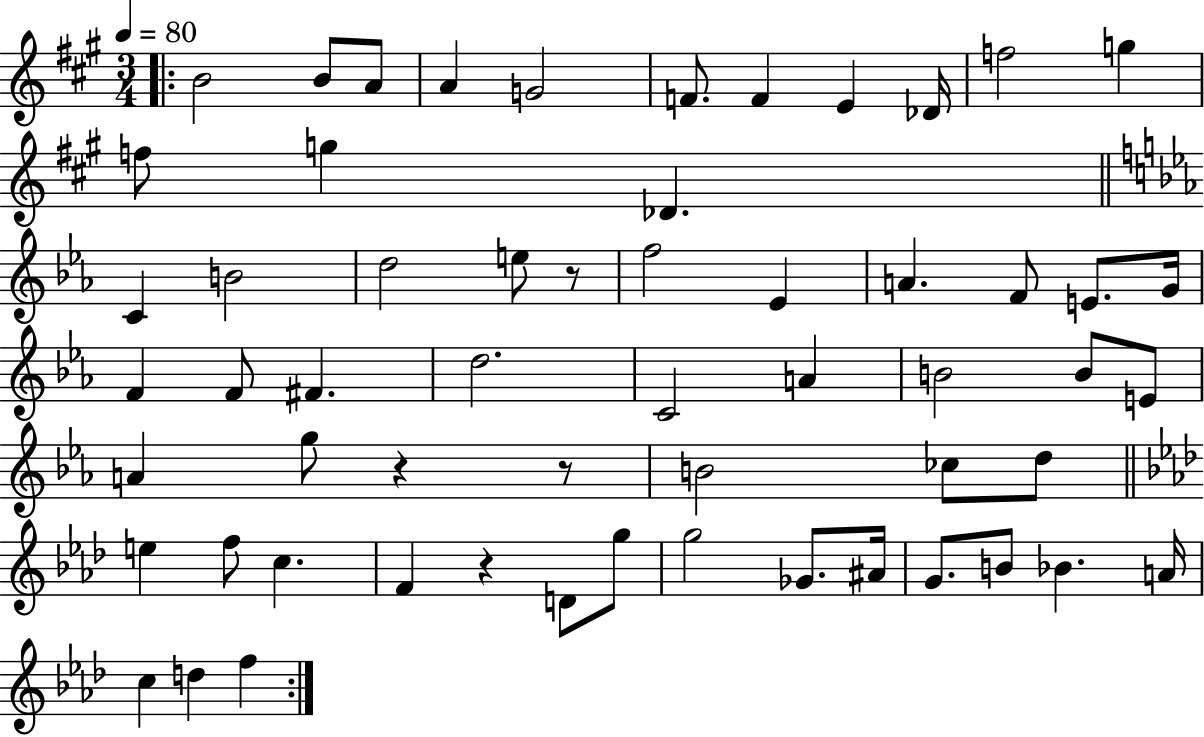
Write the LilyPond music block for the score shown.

{
  \clef treble
  \numericTimeSignature
  \time 3/4
  \key a \major
  \tempo 4 = 80
  \repeat volta 2 { \bar ".|:" b'2 b'8 a'8 | a'4 g'2 | f'8. f'4 e'4 des'16 | f''2 g''4 | \break f''8 g''4 des'4. | \bar "||" \break \key ees \major c'4 b'2 | d''2 e''8 r8 | f''2 ees'4 | a'4. f'8 e'8. g'16 | \break f'4 f'8 fis'4. | d''2. | c'2 a'4 | b'2 b'8 e'8 | \break a'4 g''8 r4 r8 | b'2 ces''8 d''8 | \bar "||" \break \key f \minor e''4 f''8 c''4. | f'4 r4 d'8 g''8 | g''2 ges'8. ais'16 | g'8. b'8 bes'4. a'16 | \break c''4 d''4 f''4 | }
}